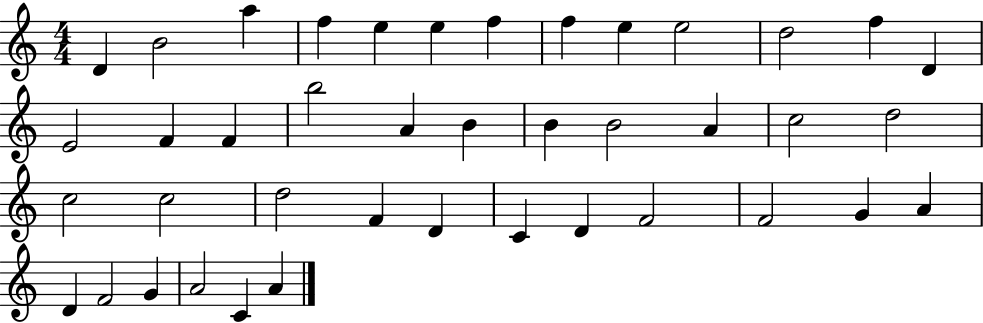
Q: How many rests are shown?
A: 0